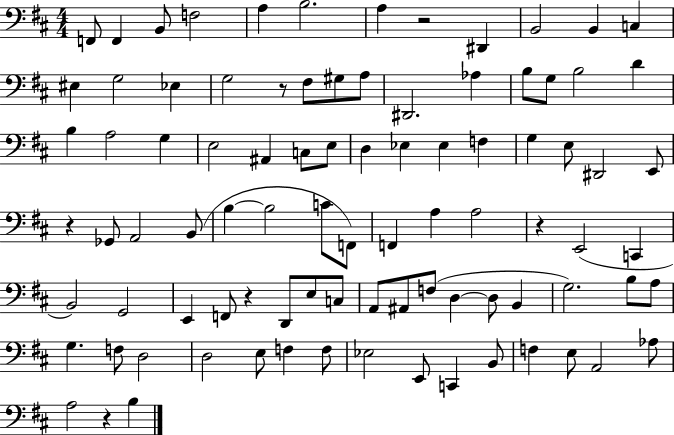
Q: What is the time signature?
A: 4/4